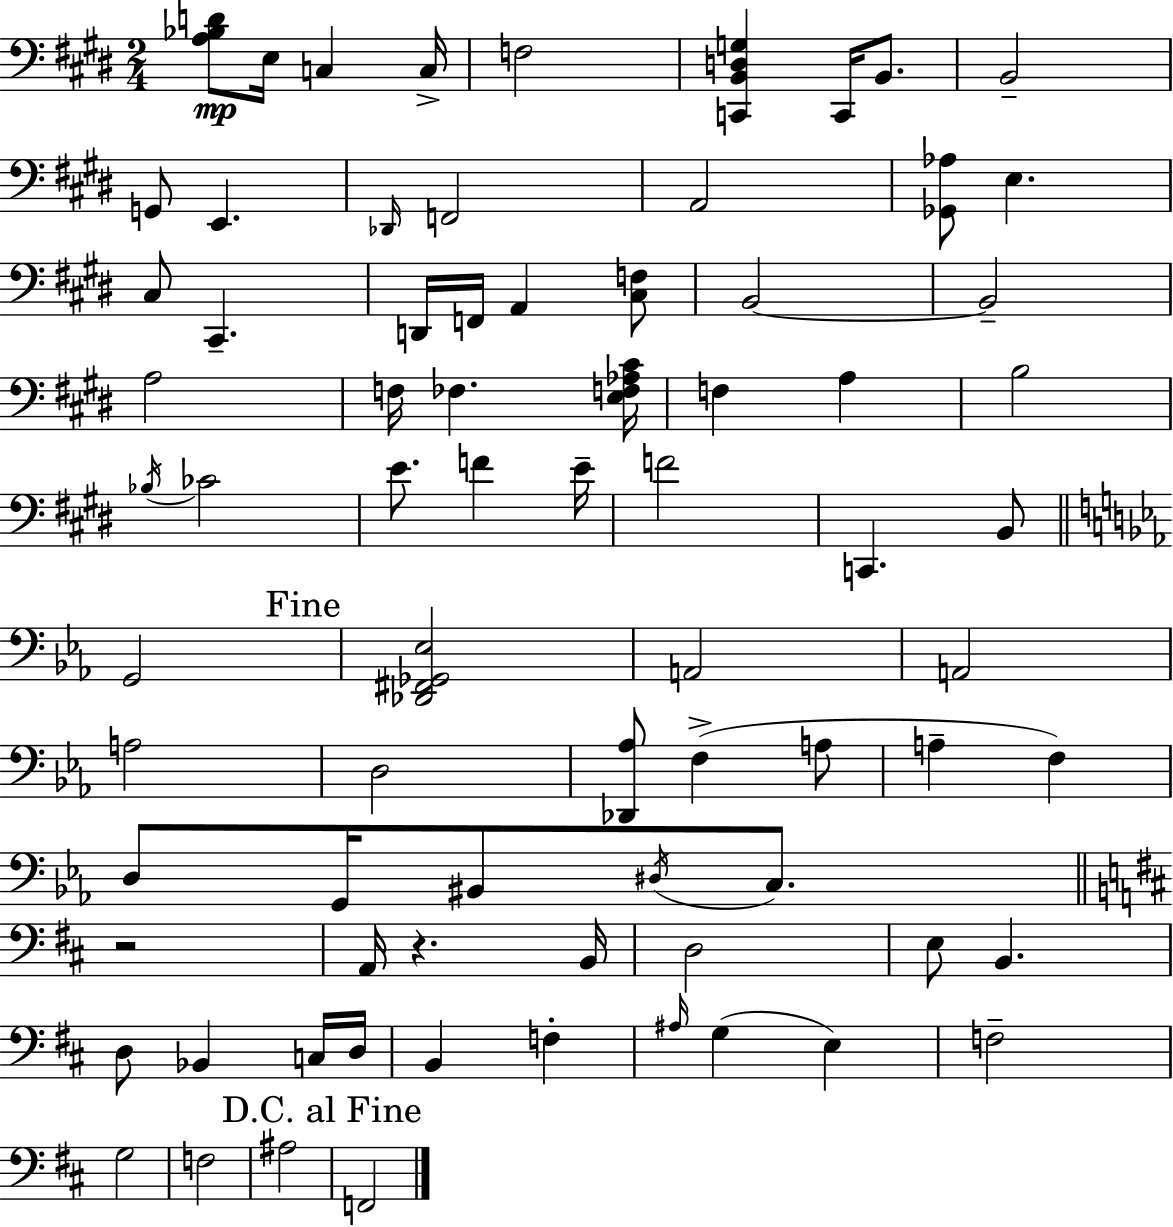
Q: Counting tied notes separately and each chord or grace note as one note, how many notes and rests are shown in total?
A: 76